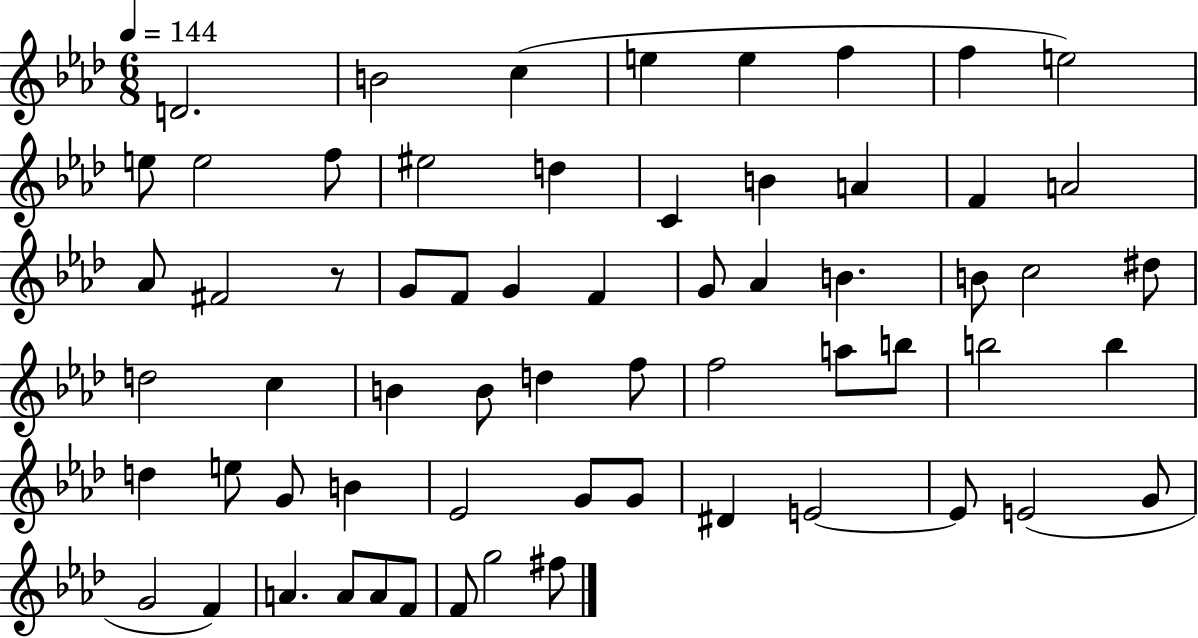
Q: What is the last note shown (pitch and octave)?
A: F#5